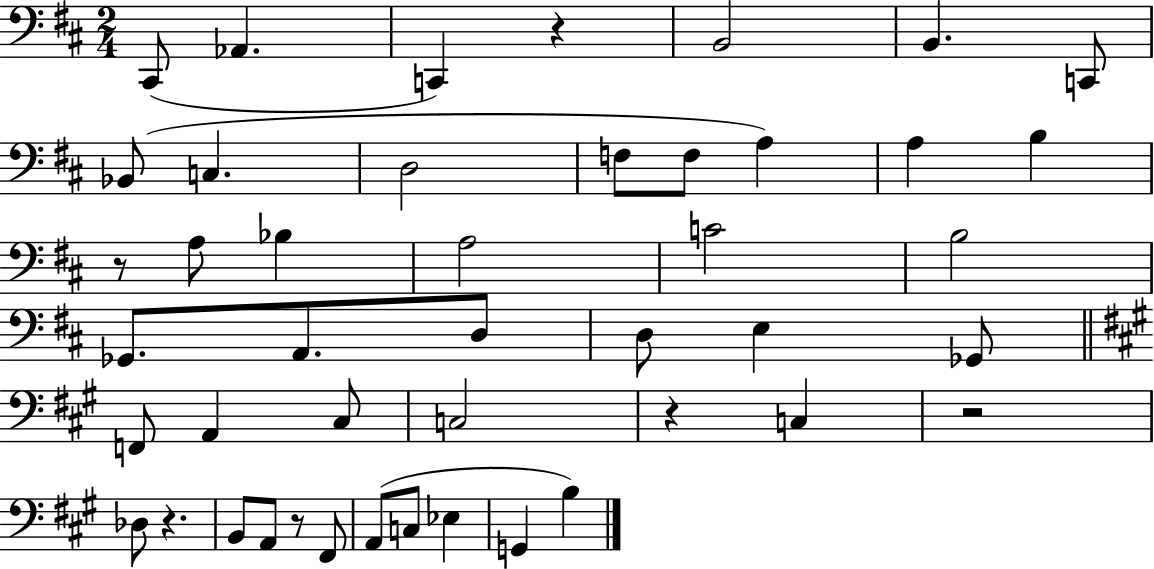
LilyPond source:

{
  \clef bass
  \numericTimeSignature
  \time 2/4
  \key d \major
  cis,8( aes,4. | c,4) r4 | b,2 | b,4. c,8 | \break bes,8( c4. | d2 | f8 f8 a4) | a4 b4 | \break r8 a8 bes4 | a2 | c'2 | b2 | \break ges,8. a,8. d8 | d8 e4 ges,8 | \bar "||" \break \key a \major f,8 a,4 cis8 | c2 | r4 c4 | r2 | \break des8 r4. | b,8 a,8 r8 fis,8 | a,8( c8 ees4 | g,4 b4) | \break \bar "|."
}